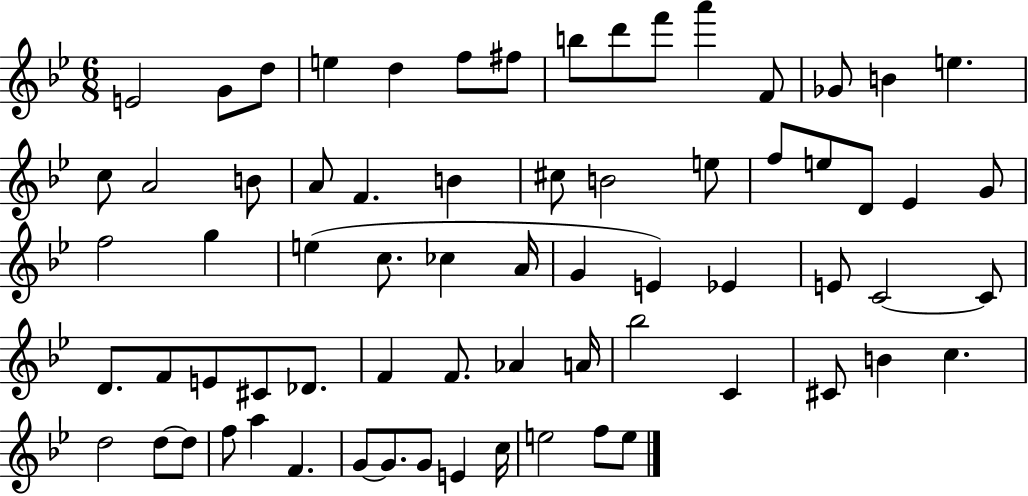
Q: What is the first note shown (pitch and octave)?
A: E4